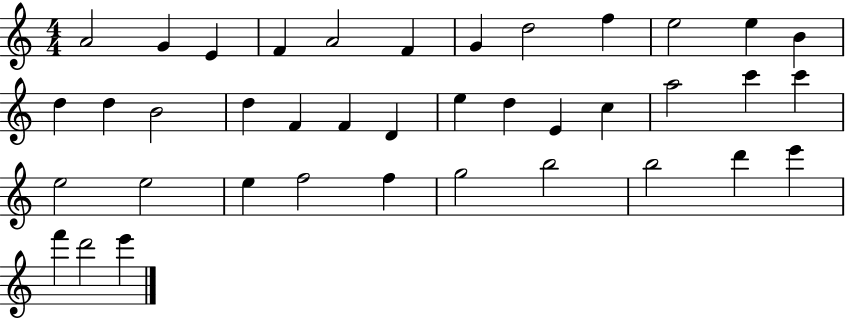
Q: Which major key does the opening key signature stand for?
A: C major